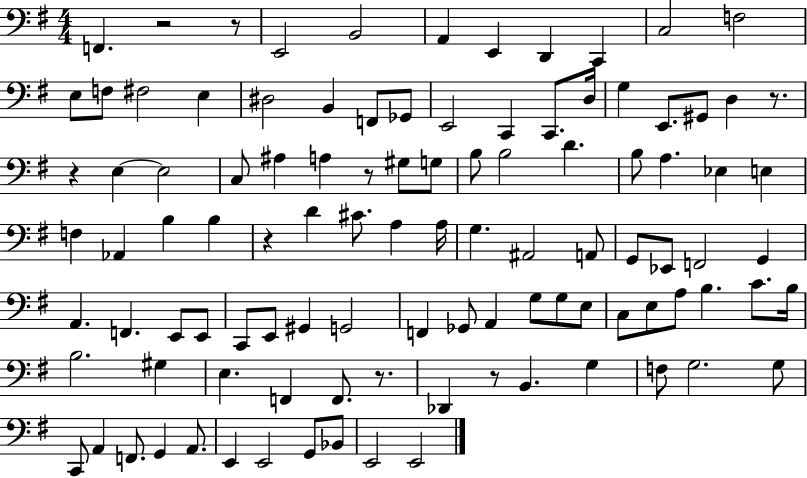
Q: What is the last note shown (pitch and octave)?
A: E2